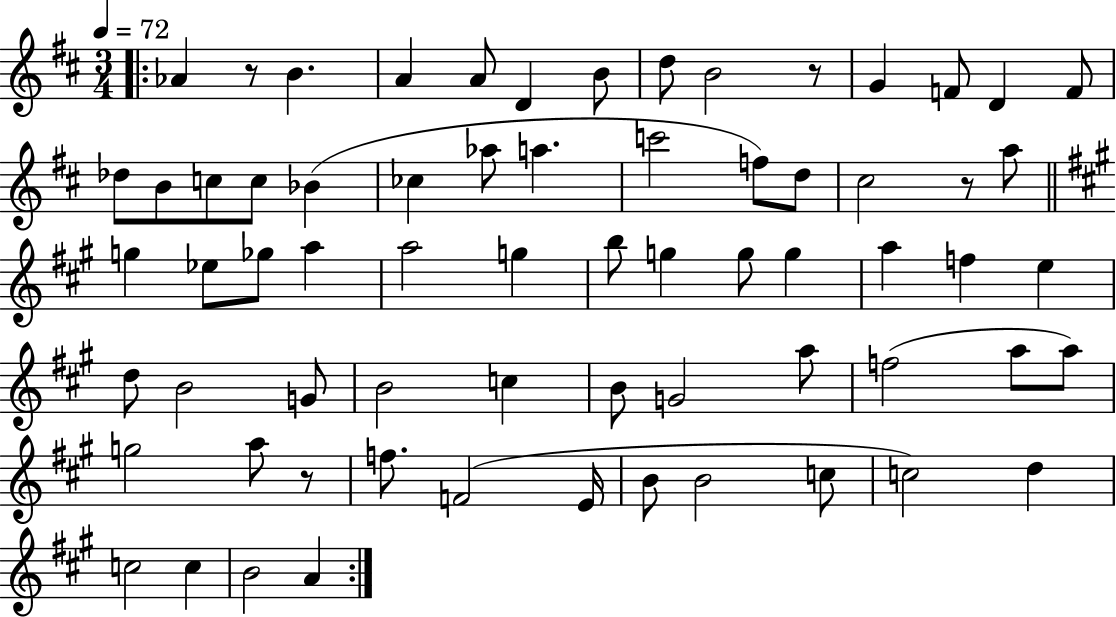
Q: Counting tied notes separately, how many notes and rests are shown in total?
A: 67